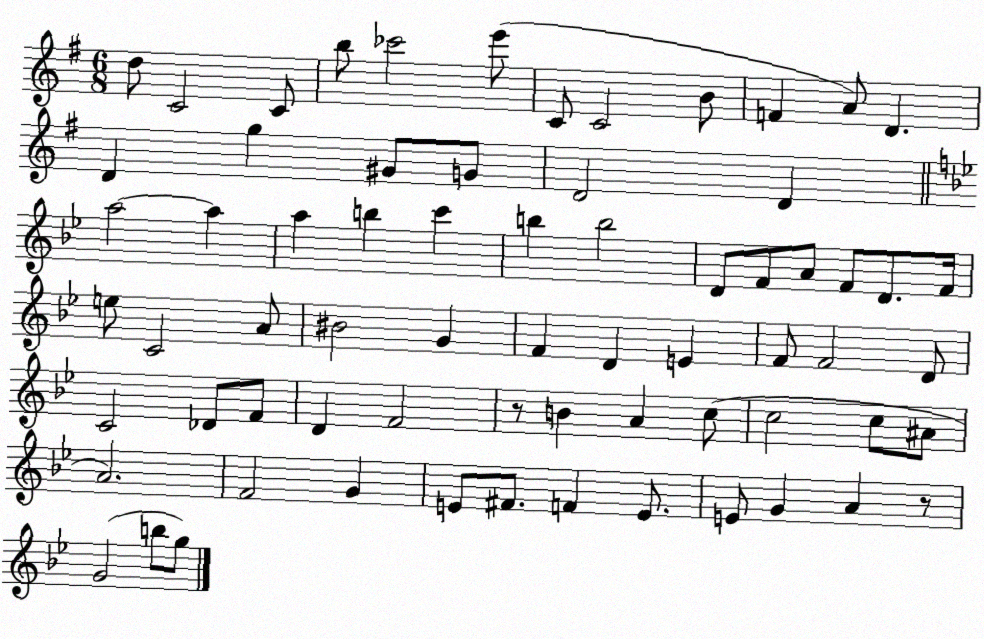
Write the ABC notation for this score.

X:1
T:
M:6/8
L:1/8
K:G
d C4 C | b _c'4 (e' | C C4 B | =F2 A) D3 |
D2 g2 ^G =G | D4 D2 ||
K:Bb
a4- a2 | a2 =b2 c'2 | =b2 =b4 | D F A F D3/2 F/2 |
=e C4 A | ^B4 G2 | F2 D2 =E2 | F F4 D |
C4 _D F | D2 F4 | z =B2 A2 (c | c4 c ^A |
A6) | F4 G2 | =E ^F3/2 =F2 =E3/2 | =E G2 A2 z |
(G4 =b g) |]